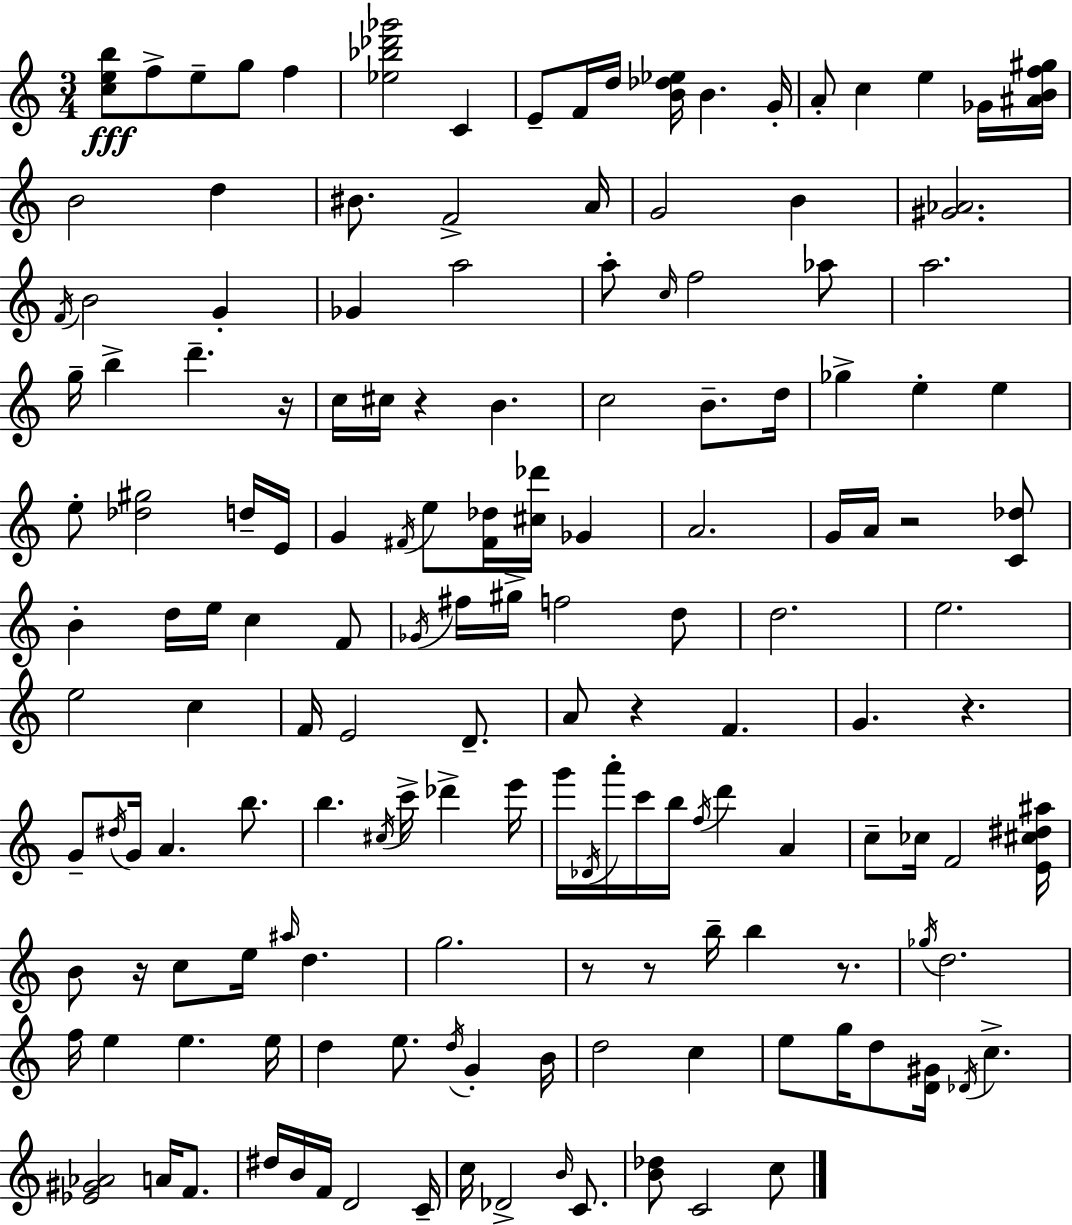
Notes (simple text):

[C5,E5,B5]/e F5/e E5/e G5/e F5/q [Eb5,Bb5,Db6,Gb6]/h C4/q E4/e F4/s D5/s [B4,Db5,Eb5]/s B4/q. G4/s A4/e C5/q E5/q Gb4/s [A#4,B4,F5,G#5]/s B4/h D5/q B#4/e. F4/h A4/s G4/h B4/q [G#4,Ab4]/h. {F4/s} B4/h G4/q Gb4/q A5/h A5/e {C5/s} F5/h Ab5/e A5/h. G5/s B5/q D6/q. R/s C5/s C#5/s R/q B4/q. C5/h B4/e. D5/s Gb5/q E5/q E5/q E5/e [Db5,G#5]/h D5/s E4/s G4/q {F#4/s} E5/e [F#4,Db5]/s [C#5,Db6]/s Gb4/q A4/h. G4/s A4/s R/h [C4,Db5]/e B4/q D5/s E5/s C5/q F4/e {Gb4/s} F#5/s G#5/s F5/h D5/e D5/h. E5/h. E5/h C5/q F4/s E4/h D4/e. A4/e R/q F4/q. G4/q. R/q. G4/e {D#5/s} G4/s A4/q. B5/e. B5/q. {C#5/s} C6/s Db6/q E6/s G6/s {Db4/s} A6/s C6/s B5/s {F5/s} D6/q A4/q C5/e Cb5/s F4/h [E4,C#5,D#5,A#5]/s B4/e R/s C5/e E5/s {A#5/s} D5/q. G5/h. R/e R/e B5/s B5/q R/e. {Gb5/s} D5/h. F5/s E5/q E5/q. E5/s D5/q E5/e. {D5/s} G4/q B4/s D5/h C5/q E5/e G5/s D5/e [D4,G#4]/s {Db4/s} C5/q. [Eb4,G#4,Ab4]/h A4/s F4/e. D#5/s B4/s F4/s D4/h C4/s C5/s Db4/h {B4/s} C4/e. [B4,Db5]/e C4/h C5/e